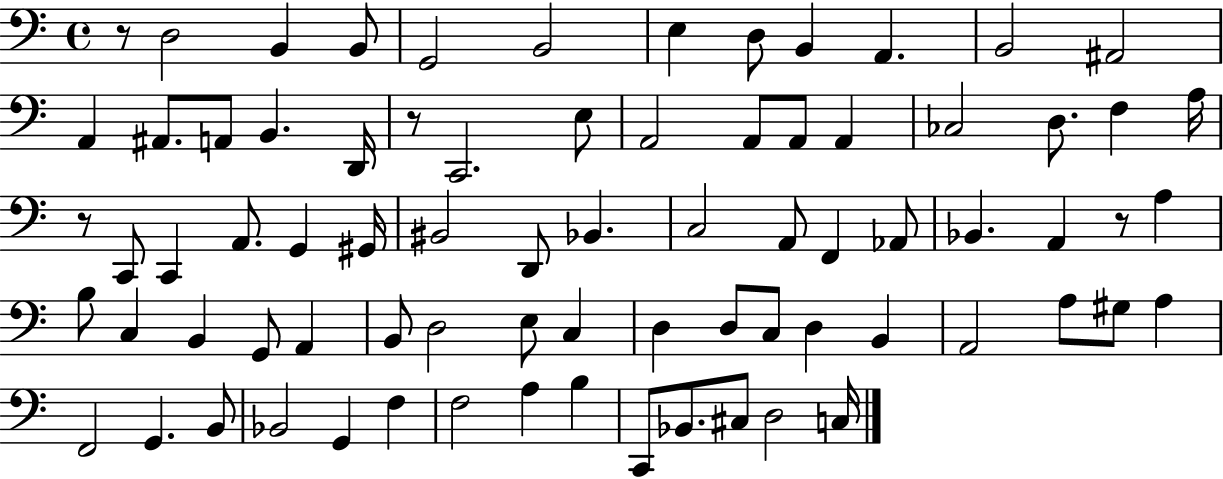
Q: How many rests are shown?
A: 4